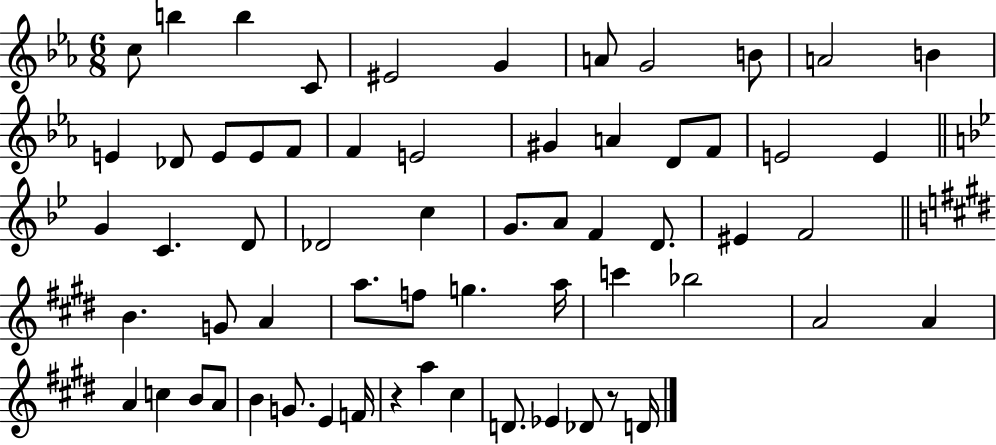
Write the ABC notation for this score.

X:1
T:
M:6/8
L:1/8
K:Eb
c =b2 =b2 C | ^E4 G2 | =A G4 =B | =A4 =B2 |
=E2 _D =E =E F | F2 =E4 | ^G2 =A2 D F | =E4 =E2 ||
K:Bb
G2 C3 D | _D4 c2 | G3/2 A F2 D3/2 | ^E2 F4 ||
K:E
B3 =G A2 | a3/2 =f =g3 a/2 | =c'2 _b4 | A4 A2 |
A2 =c2 B A | B2 =G3/2 E2 =F/2 | z2 a2 c2 | =D3/2 _E2 _D z =D/2 |]